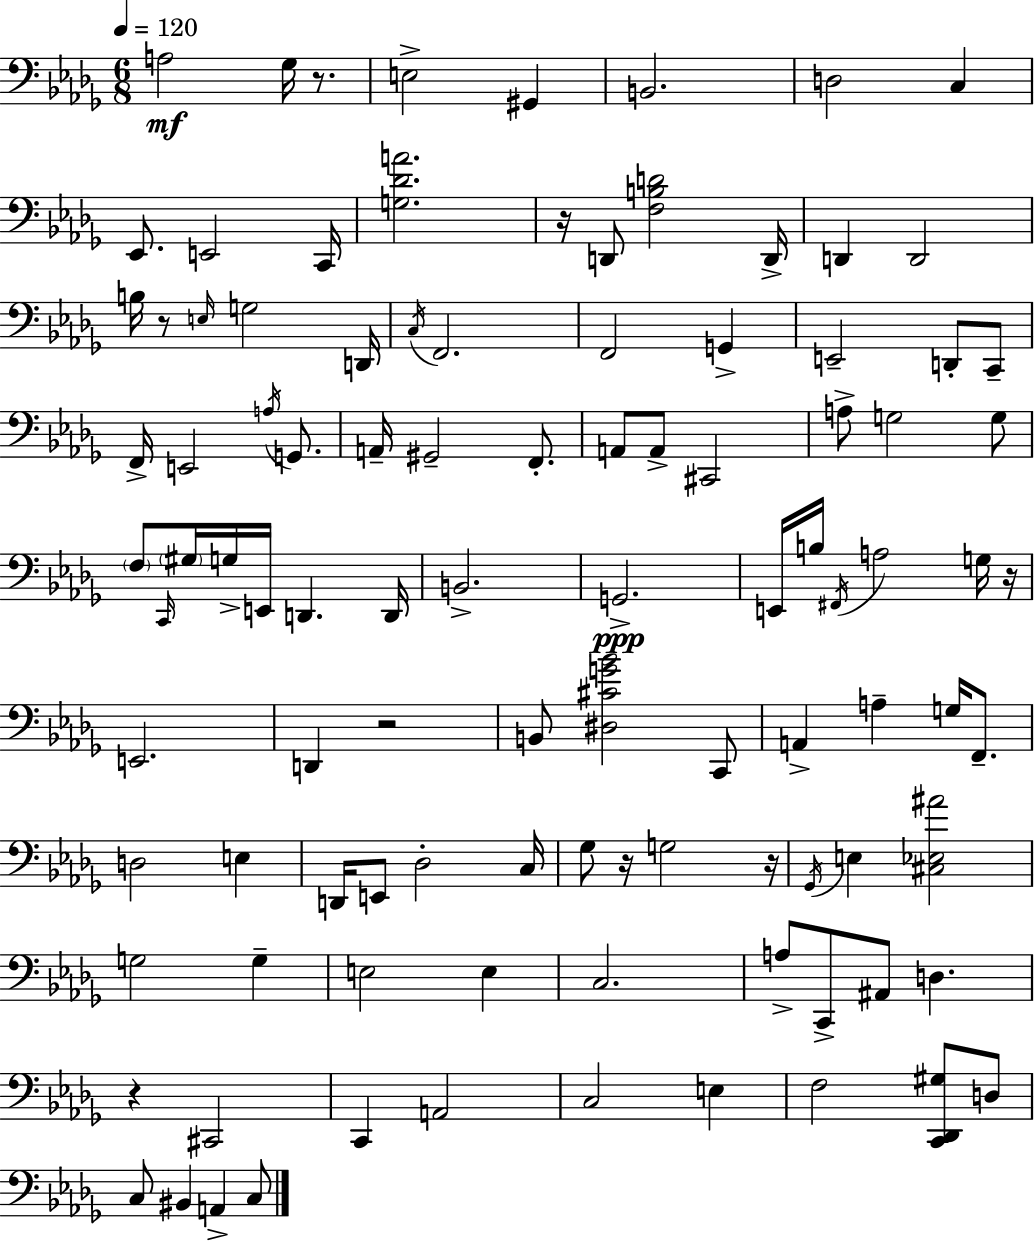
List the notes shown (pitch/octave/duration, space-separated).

A3/h Gb3/s R/e. E3/h G#2/q B2/h. D3/h C3/q Eb2/e. E2/h C2/s [G3,Db4,A4]/h. R/s D2/e [F3,B3,D4]/h D2/s D2/q D2/h B3/s R/e {E3/s} G3/h D2/s {C3/s} F2/h. F2/h G2/q E2/h D2/e C2/e F2/s E2/h {A3/s} G2/e. A2/s G#2/h F2/e. A2/e A2/e C#2/h A3/e G3/h G3/e F3/e {C2/s} G#3/s G3/s E2/s D2/q. D2/s B2/h. G2/h. E2/s B3/s {F#2/s} A3/h G3/s R/s E2/h. D2/q R/h B2/e [D#3,C#4,G4,Bb4]/h C2/e A2/q A3/q G3/s F2/e. D3/h E3/q D2/s E2/e Db3/h C3/s Gb3/e R/s G3/h R/s {Gb2/s} E3/q [C#3,Eb3,A#4]/h G3/h G3/q E3/h E3/q C3/h. A3/e C2/e A#2/e D3/q. R/q C#2/h C2/q A2/h C3/h E3/q F3/h [C2,Db2,G#3]/e D3/e C3/e B#2/q A2/q C3/e